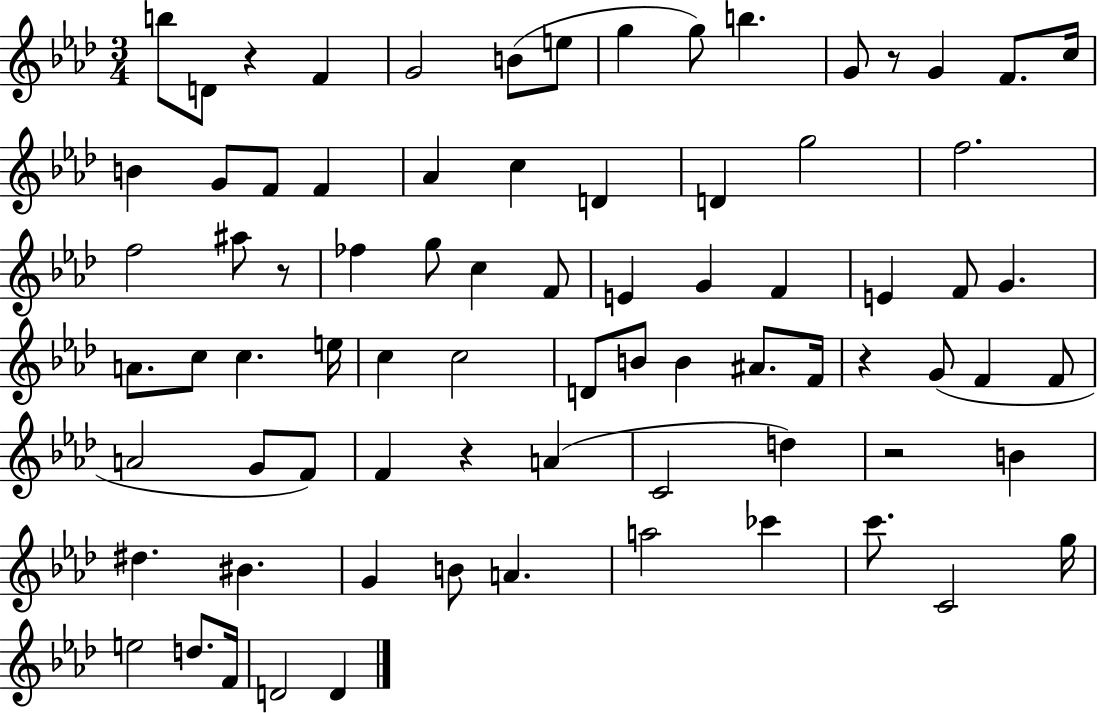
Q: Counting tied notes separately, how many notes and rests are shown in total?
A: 78